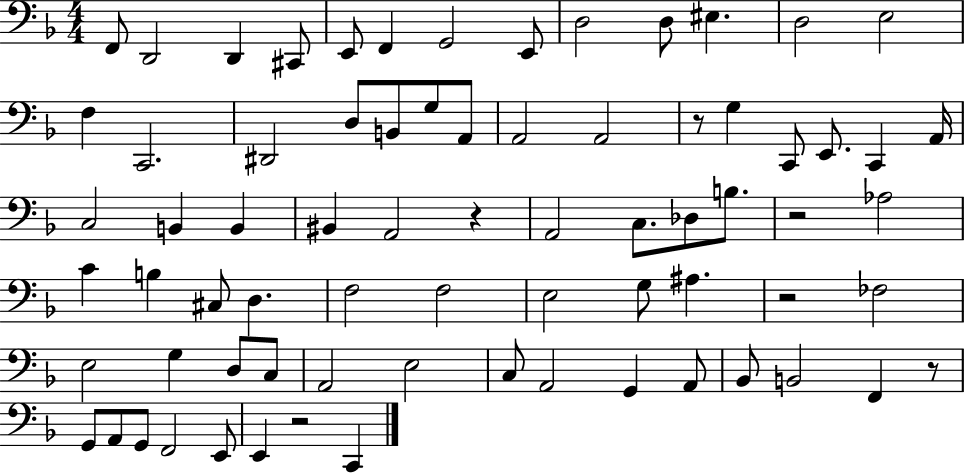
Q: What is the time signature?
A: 4/4